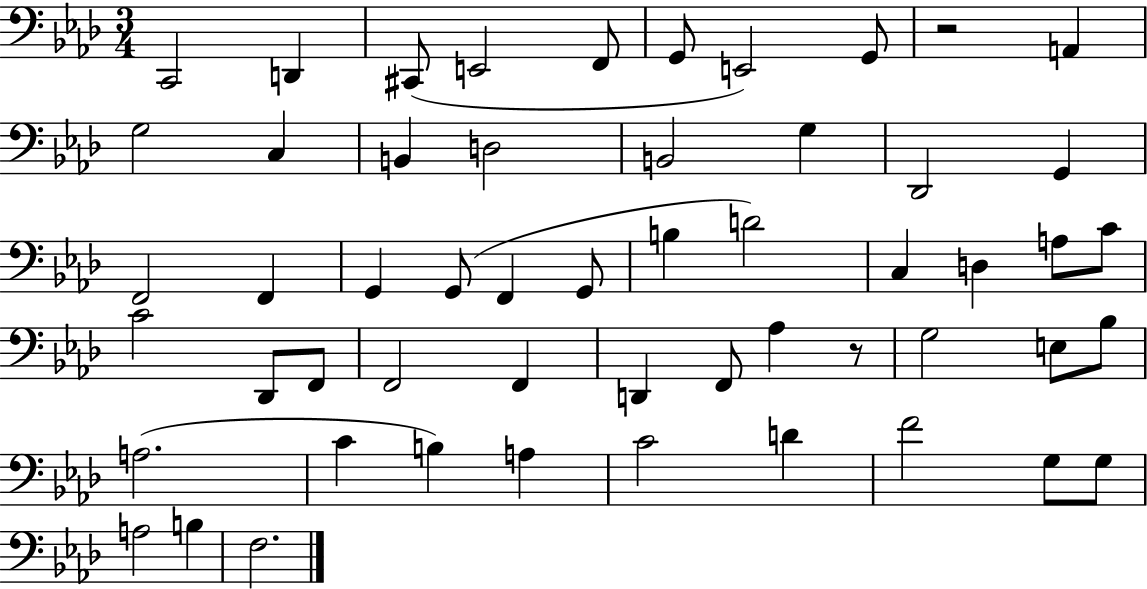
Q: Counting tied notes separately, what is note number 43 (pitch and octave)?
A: B3